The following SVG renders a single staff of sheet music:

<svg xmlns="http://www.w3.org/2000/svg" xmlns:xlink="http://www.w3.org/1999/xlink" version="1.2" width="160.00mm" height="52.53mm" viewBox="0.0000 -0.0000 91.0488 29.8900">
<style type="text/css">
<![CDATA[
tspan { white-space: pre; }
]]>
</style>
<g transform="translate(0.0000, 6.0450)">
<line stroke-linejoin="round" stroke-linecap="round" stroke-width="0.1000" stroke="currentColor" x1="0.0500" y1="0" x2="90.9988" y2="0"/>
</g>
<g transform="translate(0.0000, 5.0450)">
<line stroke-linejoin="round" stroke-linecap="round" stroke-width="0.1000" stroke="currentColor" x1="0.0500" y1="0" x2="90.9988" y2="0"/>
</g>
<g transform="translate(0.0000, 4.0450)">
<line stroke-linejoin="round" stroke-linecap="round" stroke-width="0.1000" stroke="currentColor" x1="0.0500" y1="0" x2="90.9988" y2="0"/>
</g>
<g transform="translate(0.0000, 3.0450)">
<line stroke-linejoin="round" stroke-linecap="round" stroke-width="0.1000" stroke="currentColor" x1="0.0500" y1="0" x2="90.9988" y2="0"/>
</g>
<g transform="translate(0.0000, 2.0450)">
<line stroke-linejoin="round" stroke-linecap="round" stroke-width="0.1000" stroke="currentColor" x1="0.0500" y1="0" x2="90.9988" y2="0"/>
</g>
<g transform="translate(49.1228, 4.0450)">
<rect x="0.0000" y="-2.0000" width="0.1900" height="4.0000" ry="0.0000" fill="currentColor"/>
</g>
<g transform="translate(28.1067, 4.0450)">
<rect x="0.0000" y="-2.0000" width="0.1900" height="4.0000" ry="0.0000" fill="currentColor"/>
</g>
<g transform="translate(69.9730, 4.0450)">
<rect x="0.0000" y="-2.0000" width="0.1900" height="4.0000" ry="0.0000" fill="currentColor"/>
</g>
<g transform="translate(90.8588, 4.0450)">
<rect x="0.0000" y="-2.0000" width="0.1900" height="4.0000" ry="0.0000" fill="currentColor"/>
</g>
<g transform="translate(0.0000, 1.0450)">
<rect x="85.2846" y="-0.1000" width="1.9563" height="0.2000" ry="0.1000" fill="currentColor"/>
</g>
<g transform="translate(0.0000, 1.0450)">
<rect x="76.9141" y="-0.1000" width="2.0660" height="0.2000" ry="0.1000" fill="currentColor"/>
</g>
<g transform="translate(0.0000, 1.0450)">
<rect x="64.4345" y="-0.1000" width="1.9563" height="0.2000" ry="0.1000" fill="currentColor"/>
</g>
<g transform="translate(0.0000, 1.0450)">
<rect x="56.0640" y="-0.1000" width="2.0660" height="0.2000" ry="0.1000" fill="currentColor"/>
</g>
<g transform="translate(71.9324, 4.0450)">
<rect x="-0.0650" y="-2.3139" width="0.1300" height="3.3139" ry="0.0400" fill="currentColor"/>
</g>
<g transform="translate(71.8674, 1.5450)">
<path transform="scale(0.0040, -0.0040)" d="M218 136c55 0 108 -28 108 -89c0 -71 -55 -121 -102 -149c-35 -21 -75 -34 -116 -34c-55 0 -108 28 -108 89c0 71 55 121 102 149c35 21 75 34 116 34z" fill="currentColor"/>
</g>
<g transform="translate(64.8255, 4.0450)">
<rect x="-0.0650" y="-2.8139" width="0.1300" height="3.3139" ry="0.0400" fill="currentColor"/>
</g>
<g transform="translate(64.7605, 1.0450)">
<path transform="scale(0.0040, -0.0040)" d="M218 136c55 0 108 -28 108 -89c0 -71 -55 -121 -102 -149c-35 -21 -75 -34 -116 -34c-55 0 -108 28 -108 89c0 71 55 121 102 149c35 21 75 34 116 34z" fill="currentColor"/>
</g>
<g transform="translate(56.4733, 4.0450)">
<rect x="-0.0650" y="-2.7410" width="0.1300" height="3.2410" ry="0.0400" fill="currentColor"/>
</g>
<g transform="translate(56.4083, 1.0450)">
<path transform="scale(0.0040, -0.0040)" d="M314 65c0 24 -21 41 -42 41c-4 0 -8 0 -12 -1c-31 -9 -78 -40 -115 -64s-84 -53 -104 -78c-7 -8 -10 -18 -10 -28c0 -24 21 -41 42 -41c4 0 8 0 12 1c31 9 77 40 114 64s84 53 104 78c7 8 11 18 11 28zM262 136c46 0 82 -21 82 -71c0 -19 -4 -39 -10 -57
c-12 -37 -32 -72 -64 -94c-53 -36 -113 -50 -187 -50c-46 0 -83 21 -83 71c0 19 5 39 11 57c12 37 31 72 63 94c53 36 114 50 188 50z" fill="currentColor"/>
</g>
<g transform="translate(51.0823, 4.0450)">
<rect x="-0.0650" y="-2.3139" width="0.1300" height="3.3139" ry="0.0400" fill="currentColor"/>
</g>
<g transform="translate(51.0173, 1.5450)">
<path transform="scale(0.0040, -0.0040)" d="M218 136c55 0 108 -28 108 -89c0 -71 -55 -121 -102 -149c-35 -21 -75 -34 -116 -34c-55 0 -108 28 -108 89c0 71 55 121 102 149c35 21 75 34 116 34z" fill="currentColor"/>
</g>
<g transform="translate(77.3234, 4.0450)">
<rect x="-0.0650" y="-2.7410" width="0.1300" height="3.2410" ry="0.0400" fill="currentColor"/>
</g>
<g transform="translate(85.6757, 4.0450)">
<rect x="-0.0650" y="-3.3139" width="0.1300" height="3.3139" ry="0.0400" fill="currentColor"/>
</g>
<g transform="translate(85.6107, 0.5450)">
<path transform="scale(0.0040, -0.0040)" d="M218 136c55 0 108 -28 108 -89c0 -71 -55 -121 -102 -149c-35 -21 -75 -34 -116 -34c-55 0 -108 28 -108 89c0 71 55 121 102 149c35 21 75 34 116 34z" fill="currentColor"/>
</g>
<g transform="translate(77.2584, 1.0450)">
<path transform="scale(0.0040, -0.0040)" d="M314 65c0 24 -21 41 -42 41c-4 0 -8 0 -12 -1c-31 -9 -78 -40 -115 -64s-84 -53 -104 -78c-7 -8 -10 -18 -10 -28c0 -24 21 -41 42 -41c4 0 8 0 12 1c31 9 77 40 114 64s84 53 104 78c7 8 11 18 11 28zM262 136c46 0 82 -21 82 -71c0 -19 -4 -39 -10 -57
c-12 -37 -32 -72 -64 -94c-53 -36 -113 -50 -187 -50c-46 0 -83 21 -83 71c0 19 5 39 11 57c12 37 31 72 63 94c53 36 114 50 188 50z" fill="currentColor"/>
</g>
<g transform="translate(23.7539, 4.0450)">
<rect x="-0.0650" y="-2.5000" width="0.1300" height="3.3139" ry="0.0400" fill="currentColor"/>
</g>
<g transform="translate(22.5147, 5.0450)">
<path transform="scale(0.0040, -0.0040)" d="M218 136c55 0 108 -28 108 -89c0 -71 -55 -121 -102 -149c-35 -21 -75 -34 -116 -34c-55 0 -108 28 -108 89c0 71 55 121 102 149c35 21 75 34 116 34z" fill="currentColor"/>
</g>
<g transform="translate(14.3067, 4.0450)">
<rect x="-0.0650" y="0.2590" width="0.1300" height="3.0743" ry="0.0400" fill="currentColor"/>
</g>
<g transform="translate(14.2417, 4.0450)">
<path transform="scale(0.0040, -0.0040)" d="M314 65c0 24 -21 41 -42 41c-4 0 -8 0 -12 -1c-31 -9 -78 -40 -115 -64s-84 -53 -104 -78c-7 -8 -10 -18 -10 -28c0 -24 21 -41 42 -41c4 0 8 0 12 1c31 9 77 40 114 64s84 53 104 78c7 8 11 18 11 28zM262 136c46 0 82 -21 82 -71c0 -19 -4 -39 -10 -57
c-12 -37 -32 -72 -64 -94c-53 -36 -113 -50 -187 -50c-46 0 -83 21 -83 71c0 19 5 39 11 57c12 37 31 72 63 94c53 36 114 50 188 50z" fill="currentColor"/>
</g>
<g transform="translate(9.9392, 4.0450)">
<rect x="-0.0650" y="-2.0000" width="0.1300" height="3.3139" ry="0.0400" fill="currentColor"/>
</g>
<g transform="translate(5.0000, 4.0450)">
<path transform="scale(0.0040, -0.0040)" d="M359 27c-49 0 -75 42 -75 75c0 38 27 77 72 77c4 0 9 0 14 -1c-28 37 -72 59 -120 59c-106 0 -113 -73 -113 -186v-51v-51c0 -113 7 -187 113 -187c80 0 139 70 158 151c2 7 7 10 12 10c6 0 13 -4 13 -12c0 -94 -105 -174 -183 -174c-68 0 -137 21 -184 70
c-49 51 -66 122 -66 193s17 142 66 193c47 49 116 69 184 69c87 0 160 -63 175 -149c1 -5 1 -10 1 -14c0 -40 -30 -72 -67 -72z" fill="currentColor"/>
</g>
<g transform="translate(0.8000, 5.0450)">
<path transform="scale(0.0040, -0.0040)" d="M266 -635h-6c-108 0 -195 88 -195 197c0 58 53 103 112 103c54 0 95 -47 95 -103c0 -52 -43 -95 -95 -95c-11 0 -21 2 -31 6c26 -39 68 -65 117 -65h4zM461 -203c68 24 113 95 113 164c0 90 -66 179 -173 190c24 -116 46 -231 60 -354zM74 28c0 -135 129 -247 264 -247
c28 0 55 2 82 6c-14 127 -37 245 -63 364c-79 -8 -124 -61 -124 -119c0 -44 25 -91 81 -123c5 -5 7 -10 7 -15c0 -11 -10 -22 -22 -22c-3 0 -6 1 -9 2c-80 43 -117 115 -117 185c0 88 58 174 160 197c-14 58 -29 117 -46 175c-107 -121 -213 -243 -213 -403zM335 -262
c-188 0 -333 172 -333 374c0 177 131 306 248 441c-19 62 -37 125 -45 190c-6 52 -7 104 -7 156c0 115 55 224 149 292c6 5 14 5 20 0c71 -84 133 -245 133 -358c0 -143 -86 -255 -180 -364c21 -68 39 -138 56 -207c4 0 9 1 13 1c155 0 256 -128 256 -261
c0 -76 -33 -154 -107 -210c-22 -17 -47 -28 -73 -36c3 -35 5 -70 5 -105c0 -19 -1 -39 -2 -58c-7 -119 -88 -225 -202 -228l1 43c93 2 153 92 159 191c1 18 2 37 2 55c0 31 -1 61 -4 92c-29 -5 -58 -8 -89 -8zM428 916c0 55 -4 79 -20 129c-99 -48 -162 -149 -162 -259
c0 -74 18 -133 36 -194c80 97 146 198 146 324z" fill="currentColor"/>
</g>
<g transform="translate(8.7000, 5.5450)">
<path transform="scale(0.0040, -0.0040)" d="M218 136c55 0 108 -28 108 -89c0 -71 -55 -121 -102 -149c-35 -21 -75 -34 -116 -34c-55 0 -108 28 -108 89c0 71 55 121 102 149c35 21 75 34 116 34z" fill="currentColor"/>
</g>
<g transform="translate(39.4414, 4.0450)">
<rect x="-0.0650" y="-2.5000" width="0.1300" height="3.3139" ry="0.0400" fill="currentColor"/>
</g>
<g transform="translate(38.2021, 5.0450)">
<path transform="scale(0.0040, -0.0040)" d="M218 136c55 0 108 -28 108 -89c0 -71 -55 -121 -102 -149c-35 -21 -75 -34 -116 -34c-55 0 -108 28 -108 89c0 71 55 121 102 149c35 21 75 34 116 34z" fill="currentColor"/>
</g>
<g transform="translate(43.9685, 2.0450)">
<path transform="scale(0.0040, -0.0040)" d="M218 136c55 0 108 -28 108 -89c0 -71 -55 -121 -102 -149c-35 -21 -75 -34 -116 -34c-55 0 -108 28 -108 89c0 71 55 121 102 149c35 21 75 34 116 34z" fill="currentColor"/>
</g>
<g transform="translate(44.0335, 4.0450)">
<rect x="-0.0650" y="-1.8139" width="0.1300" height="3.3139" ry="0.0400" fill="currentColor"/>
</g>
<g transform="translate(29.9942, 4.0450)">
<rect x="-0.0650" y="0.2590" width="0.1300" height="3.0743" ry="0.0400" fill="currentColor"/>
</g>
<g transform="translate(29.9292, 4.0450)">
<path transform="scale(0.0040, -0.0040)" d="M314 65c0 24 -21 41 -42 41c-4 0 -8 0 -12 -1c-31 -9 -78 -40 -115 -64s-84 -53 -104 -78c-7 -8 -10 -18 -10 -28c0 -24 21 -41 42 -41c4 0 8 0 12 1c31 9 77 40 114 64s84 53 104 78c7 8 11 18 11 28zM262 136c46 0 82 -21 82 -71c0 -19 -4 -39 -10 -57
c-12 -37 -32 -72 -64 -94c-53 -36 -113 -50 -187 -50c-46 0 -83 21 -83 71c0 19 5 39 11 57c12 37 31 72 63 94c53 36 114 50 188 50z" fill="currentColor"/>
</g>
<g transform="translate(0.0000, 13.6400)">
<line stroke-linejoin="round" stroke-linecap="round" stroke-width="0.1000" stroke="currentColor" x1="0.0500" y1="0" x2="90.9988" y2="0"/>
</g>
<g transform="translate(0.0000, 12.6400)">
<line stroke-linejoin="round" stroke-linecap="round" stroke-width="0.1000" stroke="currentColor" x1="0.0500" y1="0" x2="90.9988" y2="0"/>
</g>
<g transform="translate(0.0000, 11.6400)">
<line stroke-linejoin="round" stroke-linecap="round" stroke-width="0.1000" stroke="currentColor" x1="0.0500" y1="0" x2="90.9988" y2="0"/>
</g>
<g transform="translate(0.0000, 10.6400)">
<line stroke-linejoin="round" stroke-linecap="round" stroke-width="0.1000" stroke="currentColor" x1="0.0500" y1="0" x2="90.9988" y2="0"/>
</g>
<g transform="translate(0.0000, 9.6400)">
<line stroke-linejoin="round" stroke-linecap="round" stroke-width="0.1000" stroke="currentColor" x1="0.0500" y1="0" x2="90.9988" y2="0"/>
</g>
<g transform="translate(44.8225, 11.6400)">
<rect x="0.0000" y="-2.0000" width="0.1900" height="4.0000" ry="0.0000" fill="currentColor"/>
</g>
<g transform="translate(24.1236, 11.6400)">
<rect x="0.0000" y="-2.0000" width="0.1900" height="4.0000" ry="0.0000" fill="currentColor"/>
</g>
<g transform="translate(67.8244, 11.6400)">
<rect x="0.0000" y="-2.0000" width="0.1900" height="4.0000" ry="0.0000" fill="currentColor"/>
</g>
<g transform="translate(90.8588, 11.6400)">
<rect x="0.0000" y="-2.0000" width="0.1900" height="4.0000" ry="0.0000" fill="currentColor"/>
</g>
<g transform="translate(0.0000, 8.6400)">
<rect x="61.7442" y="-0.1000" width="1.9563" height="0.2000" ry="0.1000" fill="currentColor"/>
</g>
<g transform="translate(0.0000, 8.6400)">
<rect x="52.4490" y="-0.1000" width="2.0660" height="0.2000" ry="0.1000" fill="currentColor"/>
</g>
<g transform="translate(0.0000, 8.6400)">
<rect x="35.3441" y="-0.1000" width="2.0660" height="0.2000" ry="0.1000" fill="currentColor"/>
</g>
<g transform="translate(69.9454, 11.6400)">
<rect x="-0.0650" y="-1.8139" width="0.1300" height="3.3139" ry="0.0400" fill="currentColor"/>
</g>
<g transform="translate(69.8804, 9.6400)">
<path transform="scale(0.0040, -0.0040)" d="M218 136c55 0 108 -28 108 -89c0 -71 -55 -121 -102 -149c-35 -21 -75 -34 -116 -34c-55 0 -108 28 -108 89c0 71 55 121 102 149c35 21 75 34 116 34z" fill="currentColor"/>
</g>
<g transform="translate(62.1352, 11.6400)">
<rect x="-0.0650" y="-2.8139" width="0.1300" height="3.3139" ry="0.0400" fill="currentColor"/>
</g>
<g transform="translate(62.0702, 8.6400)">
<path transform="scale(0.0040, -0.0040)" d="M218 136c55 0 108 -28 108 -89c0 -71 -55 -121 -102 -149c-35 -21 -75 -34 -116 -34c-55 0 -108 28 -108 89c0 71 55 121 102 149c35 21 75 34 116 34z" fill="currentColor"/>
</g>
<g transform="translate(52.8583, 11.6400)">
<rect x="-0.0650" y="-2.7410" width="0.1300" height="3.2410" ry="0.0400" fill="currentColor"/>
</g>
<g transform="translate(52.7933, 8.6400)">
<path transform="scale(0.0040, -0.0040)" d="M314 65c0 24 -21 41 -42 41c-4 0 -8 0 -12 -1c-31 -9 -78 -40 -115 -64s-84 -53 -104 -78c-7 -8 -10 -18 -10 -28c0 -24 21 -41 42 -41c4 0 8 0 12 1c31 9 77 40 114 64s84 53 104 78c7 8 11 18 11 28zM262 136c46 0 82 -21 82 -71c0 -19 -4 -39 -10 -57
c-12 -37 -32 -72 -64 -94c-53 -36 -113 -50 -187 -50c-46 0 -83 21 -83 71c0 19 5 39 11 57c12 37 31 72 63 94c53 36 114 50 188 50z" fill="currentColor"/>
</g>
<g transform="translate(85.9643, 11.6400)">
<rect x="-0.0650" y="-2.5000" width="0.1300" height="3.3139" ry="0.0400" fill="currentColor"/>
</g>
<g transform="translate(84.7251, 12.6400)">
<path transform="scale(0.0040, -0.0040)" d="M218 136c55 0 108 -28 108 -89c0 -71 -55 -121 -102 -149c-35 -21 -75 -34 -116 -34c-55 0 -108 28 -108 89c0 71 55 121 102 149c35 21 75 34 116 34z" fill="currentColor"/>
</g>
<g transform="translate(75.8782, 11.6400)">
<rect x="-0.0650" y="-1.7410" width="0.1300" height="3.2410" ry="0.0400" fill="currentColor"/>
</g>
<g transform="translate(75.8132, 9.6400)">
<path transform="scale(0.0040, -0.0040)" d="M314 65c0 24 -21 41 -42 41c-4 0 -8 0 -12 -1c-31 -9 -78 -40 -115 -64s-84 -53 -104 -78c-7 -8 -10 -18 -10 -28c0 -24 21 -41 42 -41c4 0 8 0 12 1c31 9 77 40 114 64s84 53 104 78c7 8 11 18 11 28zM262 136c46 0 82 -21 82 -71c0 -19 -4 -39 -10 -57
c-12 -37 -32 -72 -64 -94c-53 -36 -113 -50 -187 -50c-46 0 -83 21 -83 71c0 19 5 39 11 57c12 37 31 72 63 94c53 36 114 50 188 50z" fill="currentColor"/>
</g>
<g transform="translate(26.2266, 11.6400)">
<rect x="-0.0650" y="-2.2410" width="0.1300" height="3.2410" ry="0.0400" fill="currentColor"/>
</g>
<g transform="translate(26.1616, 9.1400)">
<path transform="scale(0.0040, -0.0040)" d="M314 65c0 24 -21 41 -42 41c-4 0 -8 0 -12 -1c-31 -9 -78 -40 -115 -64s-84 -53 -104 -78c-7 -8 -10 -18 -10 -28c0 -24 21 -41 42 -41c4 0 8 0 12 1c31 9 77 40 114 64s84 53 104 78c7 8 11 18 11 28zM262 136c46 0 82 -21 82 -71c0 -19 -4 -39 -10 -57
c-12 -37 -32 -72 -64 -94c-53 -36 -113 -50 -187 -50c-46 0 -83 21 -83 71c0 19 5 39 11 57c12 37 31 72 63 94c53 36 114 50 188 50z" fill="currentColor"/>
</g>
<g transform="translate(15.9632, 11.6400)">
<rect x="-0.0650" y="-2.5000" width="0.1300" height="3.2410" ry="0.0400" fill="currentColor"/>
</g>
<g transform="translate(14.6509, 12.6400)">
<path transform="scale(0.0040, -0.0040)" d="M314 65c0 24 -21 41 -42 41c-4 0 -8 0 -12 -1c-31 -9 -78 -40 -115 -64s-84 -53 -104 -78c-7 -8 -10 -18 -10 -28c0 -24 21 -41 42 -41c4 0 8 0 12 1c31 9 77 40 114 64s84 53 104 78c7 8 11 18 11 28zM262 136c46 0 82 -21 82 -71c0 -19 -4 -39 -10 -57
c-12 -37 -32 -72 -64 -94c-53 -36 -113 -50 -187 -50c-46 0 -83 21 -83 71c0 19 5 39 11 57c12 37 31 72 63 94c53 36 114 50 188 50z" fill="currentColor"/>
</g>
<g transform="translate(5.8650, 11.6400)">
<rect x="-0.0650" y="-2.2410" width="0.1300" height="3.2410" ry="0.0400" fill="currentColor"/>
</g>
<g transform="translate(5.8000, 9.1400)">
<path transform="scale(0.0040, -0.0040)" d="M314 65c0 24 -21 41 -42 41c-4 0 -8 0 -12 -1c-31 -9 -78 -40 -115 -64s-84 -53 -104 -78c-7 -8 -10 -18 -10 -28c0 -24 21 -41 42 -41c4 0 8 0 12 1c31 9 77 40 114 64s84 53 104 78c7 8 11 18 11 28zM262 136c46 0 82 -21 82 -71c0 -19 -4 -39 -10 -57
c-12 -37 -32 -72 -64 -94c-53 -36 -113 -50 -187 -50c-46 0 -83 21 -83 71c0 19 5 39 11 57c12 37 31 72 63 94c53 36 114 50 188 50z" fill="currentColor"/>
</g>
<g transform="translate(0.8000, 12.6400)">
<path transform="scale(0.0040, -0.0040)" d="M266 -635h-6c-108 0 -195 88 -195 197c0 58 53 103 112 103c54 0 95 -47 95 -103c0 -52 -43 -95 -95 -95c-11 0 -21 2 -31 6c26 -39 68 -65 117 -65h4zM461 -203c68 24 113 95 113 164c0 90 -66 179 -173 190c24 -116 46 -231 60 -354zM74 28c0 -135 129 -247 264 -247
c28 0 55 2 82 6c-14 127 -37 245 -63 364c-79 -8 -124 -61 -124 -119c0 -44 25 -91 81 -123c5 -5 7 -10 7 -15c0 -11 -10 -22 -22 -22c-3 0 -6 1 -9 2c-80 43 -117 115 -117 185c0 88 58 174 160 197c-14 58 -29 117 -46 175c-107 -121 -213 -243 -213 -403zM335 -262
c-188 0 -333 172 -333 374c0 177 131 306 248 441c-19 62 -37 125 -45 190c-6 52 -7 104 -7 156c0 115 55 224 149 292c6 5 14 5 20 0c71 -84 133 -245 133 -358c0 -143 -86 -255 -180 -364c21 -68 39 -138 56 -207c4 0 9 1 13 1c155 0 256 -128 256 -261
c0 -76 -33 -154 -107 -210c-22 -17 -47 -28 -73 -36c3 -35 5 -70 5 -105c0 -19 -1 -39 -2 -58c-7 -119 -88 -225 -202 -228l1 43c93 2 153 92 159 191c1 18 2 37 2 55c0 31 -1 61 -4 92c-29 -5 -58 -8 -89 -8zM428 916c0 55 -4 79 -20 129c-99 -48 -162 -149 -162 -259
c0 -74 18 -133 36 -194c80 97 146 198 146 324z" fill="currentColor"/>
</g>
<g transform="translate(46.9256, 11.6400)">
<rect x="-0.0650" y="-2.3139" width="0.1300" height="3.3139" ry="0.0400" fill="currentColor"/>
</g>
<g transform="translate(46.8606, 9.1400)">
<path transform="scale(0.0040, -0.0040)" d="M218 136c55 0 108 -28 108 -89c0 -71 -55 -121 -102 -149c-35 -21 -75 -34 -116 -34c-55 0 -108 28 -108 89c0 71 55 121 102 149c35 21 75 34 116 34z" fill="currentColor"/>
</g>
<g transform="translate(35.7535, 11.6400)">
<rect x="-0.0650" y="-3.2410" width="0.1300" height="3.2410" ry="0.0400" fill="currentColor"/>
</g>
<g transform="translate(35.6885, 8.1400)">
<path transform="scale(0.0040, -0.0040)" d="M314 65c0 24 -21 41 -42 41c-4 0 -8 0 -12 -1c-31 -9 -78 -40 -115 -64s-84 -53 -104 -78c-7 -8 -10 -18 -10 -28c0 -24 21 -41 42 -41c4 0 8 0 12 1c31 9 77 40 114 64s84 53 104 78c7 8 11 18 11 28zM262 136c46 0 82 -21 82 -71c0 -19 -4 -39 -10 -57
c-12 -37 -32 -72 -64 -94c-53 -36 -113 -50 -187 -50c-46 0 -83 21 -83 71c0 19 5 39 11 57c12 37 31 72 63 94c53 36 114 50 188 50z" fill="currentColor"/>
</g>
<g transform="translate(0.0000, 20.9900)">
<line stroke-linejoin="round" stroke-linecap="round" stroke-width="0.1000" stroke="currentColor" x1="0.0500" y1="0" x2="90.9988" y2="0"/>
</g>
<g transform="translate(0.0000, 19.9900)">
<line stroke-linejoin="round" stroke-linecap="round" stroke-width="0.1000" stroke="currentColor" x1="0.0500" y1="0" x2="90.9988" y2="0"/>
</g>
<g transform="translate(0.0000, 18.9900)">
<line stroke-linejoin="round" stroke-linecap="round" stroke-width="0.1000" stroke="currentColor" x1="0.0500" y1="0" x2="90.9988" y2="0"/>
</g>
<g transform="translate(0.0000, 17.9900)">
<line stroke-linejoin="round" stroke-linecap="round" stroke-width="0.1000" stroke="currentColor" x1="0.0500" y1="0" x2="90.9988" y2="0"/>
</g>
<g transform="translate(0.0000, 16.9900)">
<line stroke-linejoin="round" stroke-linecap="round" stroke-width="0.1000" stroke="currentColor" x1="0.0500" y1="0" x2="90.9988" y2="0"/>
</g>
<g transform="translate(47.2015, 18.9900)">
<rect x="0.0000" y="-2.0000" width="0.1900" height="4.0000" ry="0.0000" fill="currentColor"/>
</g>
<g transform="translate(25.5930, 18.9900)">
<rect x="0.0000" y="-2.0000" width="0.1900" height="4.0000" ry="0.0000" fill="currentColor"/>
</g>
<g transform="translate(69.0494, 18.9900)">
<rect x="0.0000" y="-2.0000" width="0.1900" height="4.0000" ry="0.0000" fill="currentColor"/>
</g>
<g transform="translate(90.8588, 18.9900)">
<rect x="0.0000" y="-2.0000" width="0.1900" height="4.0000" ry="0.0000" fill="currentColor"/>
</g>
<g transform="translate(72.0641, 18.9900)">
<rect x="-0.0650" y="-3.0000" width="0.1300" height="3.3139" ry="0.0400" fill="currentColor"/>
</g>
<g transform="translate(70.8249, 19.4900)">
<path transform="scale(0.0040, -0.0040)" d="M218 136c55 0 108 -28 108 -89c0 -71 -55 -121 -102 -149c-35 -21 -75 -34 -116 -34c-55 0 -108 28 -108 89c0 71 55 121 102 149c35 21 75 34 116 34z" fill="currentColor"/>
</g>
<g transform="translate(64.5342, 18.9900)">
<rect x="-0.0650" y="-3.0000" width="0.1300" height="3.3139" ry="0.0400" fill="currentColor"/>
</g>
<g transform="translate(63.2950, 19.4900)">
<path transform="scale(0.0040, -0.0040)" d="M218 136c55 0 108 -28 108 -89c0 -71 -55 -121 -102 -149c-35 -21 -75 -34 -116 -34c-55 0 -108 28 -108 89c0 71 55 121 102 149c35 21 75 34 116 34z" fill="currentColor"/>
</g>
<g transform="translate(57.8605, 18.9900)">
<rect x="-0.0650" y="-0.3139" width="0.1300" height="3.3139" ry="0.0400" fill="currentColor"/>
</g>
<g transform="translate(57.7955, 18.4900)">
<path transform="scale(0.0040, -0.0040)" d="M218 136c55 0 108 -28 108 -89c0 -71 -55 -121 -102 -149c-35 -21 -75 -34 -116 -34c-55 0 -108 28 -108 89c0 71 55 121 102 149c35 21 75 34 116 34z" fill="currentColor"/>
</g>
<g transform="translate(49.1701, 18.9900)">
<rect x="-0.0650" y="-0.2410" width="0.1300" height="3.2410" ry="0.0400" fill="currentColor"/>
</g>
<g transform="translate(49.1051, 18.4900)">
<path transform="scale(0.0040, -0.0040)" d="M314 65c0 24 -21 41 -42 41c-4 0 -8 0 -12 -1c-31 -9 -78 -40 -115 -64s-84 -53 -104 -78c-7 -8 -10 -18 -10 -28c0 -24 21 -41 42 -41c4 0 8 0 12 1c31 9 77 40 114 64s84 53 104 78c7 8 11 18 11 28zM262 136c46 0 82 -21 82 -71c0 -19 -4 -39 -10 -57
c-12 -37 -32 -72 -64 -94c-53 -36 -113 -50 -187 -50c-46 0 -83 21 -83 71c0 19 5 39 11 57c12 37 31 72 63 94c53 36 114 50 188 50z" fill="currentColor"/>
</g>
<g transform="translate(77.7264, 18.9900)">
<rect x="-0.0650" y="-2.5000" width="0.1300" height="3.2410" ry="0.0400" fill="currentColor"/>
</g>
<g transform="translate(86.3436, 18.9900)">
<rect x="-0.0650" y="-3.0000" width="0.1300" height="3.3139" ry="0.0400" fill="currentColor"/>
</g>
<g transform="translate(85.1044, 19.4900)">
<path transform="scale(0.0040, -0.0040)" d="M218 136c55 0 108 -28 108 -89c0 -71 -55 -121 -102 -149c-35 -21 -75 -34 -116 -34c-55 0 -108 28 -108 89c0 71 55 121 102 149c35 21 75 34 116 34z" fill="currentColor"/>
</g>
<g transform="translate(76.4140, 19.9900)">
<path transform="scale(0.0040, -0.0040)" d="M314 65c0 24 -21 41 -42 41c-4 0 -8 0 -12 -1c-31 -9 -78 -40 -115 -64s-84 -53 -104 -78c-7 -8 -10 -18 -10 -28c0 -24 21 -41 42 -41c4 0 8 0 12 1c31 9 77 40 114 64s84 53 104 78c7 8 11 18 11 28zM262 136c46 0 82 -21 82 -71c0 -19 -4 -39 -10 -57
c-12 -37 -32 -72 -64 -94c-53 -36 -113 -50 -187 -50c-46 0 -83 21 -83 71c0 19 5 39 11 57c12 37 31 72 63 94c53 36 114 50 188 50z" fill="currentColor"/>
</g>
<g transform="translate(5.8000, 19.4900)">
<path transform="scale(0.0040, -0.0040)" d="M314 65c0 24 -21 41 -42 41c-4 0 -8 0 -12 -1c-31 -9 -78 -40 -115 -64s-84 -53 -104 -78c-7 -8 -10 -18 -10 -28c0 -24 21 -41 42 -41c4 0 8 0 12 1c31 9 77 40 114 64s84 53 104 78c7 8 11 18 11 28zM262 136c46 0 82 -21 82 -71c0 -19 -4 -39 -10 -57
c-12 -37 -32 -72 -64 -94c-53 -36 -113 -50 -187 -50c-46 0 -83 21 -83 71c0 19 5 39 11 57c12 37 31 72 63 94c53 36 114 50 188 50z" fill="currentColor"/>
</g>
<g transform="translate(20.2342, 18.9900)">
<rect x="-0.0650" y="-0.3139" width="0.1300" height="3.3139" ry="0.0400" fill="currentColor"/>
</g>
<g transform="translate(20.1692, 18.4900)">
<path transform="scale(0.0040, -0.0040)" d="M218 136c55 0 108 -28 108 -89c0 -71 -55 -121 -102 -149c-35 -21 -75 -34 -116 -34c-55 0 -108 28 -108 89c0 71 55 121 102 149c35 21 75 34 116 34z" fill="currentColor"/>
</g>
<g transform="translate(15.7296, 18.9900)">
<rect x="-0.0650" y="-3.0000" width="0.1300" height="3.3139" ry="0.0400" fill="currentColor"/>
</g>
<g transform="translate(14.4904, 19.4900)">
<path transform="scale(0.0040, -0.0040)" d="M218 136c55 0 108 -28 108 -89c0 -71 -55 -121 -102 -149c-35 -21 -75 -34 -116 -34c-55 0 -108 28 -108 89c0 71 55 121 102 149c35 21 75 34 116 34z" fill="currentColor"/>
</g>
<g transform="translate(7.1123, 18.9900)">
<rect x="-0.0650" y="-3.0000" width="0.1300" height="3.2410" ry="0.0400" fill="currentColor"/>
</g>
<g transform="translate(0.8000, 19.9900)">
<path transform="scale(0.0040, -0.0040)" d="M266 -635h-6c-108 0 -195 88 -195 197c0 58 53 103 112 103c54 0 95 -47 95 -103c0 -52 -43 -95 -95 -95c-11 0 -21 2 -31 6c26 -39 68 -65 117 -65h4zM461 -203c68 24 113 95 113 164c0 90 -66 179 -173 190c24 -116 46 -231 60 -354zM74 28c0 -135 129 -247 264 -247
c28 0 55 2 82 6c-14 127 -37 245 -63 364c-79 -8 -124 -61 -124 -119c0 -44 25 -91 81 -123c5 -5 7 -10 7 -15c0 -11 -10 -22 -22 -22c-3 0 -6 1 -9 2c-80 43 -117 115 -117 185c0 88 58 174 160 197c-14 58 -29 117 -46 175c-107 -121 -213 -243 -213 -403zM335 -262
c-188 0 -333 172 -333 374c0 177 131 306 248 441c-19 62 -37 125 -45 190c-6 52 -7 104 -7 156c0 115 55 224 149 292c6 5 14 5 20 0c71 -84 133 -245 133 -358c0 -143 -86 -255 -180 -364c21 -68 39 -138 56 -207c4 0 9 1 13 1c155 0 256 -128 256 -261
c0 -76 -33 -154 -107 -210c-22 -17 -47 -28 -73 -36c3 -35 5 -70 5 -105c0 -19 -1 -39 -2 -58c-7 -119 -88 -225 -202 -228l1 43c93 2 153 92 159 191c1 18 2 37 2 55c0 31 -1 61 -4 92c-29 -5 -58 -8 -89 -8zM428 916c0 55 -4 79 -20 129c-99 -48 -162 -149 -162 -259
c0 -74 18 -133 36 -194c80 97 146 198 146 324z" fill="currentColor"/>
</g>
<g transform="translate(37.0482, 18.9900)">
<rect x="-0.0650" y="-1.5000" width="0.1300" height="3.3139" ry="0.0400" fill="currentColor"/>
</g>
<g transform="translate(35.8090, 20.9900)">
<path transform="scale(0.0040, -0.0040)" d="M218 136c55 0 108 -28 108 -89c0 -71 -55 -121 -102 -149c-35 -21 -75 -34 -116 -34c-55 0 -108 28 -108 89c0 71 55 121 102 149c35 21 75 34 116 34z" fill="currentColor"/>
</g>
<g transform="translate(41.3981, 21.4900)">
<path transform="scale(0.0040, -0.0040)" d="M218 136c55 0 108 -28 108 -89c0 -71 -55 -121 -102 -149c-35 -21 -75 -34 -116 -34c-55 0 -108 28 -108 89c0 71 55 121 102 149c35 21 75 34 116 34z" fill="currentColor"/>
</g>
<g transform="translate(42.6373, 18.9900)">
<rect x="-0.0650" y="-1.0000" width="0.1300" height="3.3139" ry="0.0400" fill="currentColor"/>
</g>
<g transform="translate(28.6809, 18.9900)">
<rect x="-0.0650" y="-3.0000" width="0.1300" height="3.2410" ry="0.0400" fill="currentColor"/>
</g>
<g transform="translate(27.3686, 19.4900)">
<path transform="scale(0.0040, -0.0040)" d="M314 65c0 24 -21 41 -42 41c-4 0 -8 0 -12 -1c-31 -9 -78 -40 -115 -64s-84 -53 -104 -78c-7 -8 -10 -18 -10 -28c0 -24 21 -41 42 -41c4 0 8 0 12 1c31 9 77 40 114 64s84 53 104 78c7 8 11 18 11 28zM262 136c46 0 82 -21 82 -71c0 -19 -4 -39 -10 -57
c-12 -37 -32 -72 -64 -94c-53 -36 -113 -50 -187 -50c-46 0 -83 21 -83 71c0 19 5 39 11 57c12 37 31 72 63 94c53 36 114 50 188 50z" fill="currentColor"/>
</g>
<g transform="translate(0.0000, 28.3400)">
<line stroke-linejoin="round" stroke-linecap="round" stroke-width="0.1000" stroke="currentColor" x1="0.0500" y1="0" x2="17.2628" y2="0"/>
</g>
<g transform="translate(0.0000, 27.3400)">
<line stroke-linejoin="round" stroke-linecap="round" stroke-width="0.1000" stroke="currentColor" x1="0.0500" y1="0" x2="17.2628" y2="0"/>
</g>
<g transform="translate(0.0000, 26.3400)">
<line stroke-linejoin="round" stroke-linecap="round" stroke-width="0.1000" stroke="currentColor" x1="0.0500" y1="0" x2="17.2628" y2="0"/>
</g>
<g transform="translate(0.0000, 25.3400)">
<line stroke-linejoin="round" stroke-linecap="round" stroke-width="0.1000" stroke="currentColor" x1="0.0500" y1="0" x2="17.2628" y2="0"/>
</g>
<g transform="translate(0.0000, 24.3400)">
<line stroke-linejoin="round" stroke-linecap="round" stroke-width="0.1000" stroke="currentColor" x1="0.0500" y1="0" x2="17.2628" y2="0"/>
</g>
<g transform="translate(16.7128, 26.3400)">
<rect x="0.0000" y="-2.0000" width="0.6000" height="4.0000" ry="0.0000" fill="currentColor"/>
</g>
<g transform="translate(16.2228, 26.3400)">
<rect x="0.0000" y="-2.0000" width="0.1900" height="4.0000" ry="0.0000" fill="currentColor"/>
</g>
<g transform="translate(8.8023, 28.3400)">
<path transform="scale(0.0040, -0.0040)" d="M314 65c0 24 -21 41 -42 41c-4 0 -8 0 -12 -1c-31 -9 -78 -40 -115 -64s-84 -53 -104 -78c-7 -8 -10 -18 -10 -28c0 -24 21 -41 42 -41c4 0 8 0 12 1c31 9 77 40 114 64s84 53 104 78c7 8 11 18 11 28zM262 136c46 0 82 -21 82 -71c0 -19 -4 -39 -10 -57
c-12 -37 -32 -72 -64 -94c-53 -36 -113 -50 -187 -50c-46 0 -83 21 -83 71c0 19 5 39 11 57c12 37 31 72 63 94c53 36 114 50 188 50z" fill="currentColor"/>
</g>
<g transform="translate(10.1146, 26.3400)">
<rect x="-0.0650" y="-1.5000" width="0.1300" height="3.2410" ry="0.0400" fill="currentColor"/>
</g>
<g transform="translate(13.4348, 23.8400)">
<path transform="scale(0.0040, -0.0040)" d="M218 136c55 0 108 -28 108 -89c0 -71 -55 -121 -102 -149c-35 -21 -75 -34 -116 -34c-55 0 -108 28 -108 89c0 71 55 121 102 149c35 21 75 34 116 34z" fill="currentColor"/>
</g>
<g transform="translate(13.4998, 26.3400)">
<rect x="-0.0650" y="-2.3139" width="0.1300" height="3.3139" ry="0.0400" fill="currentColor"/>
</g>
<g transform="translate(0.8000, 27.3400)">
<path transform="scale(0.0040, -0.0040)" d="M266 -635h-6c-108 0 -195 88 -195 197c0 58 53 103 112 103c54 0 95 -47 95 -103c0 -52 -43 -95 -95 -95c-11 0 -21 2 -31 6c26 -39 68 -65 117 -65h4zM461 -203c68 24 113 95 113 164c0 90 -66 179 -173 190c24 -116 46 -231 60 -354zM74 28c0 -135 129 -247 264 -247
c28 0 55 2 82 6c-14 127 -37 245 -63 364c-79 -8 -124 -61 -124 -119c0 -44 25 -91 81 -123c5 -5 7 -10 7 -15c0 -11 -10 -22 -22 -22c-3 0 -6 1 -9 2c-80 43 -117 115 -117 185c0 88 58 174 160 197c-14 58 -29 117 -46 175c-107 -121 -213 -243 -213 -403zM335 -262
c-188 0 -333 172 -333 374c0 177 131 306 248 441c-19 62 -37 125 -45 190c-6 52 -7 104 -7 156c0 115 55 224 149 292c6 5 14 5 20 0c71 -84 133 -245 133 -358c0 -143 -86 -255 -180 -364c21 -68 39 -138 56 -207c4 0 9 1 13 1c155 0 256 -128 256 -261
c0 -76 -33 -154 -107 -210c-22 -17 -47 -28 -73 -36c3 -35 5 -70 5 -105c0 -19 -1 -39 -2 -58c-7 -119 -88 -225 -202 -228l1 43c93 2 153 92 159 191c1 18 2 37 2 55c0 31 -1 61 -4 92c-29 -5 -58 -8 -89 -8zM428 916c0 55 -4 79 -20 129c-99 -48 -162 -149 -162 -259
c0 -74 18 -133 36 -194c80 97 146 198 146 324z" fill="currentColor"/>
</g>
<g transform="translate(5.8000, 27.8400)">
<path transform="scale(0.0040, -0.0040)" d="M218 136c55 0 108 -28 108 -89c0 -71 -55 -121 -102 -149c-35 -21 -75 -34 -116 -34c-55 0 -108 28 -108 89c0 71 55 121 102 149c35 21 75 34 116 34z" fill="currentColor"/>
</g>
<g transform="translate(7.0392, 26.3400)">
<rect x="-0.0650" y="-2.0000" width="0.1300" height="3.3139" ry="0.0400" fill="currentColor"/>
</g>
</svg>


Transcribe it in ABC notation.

X:1
T:
M:C
L:1/8
K:C
F2 B4 G2 | B4 G2 f2 | g2 a4 a2 | g2 a4 b2 |
g4 G4 | g4 b4 | g2 a4 a2 | f2 f4 G2 |
A4 A2 c2 | A4 E2 D2 | c4 c2 A2 | A2 G4 A2 |
F2 E4 g2 |]